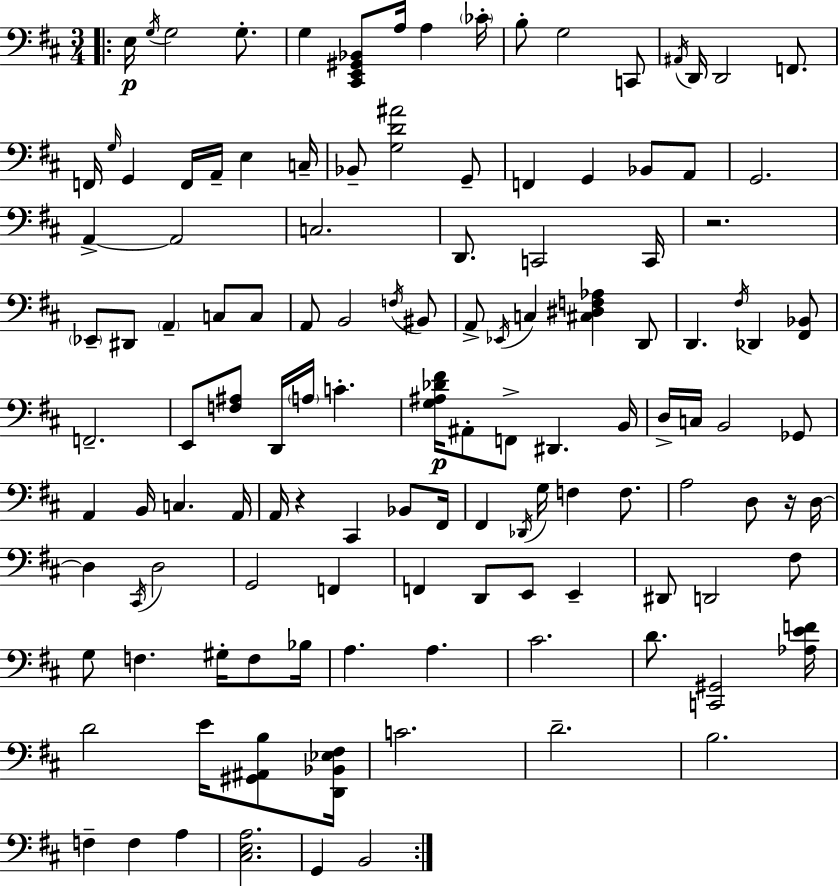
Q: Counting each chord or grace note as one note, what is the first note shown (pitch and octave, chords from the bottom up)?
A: E3